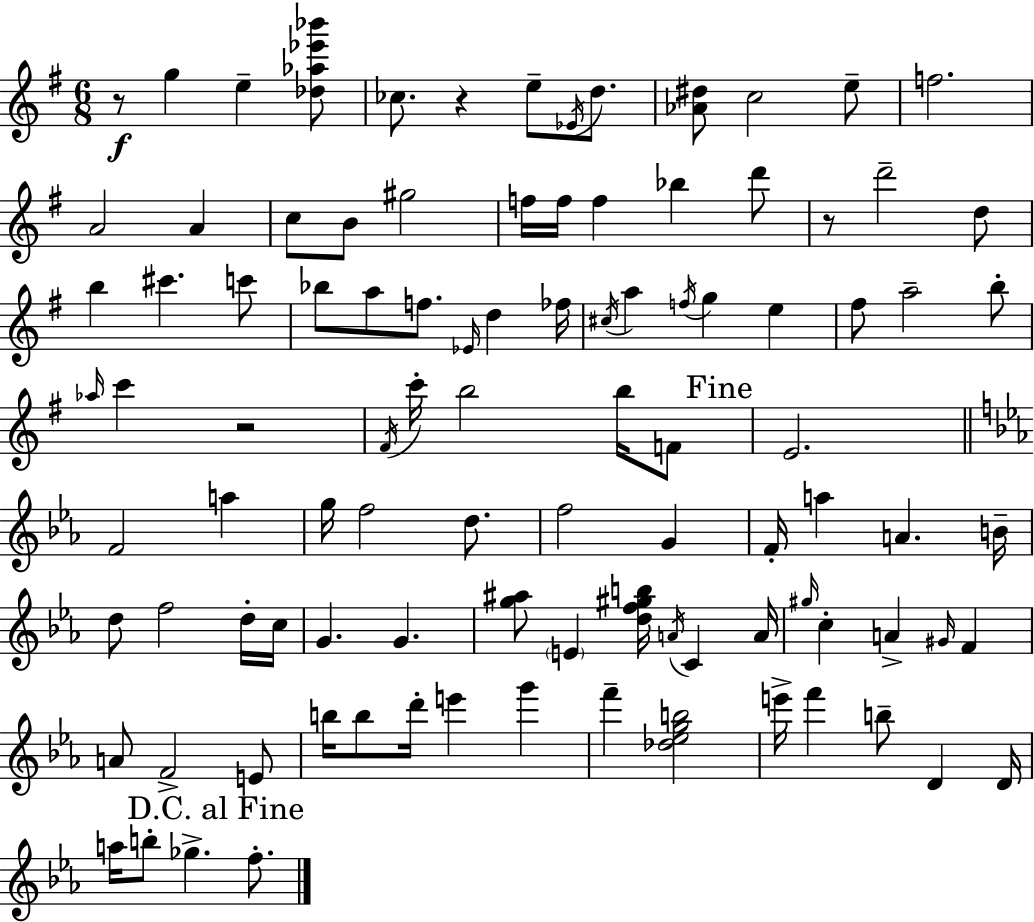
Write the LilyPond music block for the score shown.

{
  \clef treble
  \numericTimeSignature
  \time 6/8
  \key e \minor
  r8\f g''4 e''4-- <des'' aes'' ees''' bes'''>8 | ces''8. r4 e''8-- \acciaccatura { ees'16 } d''8. | <aes' dis''>8 c''2 e''8-- | f''2. | \break a'2 a'4 | c''8 b'8 gis''2 | f''16 f''16 f''4 bes''4 d'''8 | r8 d'''2-- d''8 | \break b''4 cis'''4. c'''8 | bes''8 a''8 f''8. \grace { ees'16 } d''4 fes''16 | \acciaccatura { cis''16 } a''4 \acciaccatura { f''16 } g''4 e''4 | fis''8 a''2-- b''8-. | \break \grace { aes''16 } c'''4 r2 | \acciaccatura { fis'16 } c'''16-. b''2 b''16 f'8 | \once \override Score.RehearsalMark.break-visibility = #begin-of-line-invisible \once \override Score.RehearsalMark.self-alignment-X = #RIGHT \mark "Fine" e'2. | \bar "||" \break \key ees \major f'2 a''4 | g''16 f''2 d''8. | f''2 g'4 | f'16-. a''4 a'4. b'16-- | \break d''8 f''2 d''16-. c''16 | g'4. g'4. | <g'' ais''>8 \parenthesize e'4 <d'' f'' gis'' b''>16 \acciaccatura { a'16 } c'4 a'16 | \grace { gis''16 } c''4-. a'4-> \grace { gis'16 } f'4 | \break a'8 f'2-> e'8 | b''16 b''8 d'''16-. e'''4 g'''4 | f'''4-- <des'' ees'' g'' b''>2 | e'''16-> f'''4 b''8-- d'4 d'16 | \break a''16 b''8-. ges''4.-> f''8.-. | \once \override Score.RehearsalMark.break-visibility = #begin-of-line-invisible \once \override Score.RehearsalMark.self-alignment-X = #RIGHT \mark "D.C. al Fine" \bar "|."
}